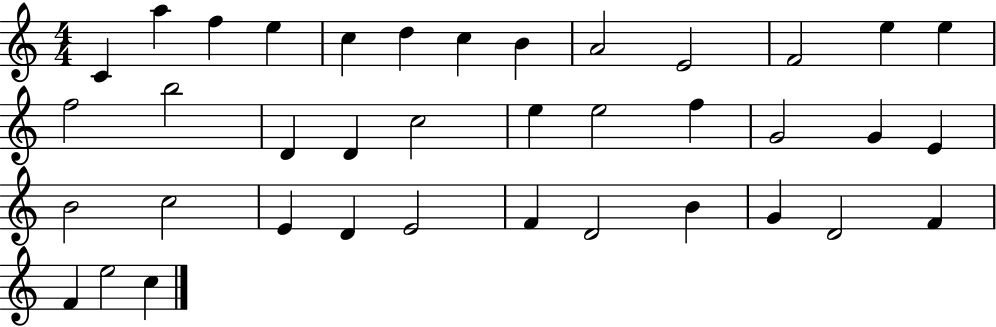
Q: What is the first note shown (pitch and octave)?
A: C4